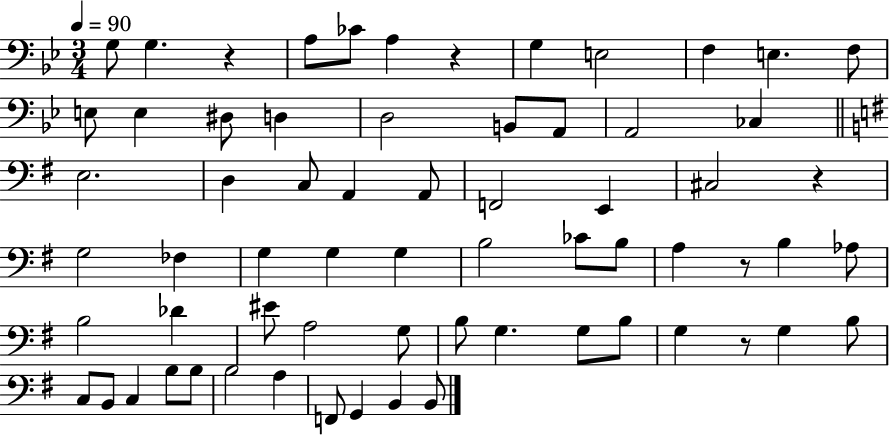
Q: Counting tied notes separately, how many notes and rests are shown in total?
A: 66